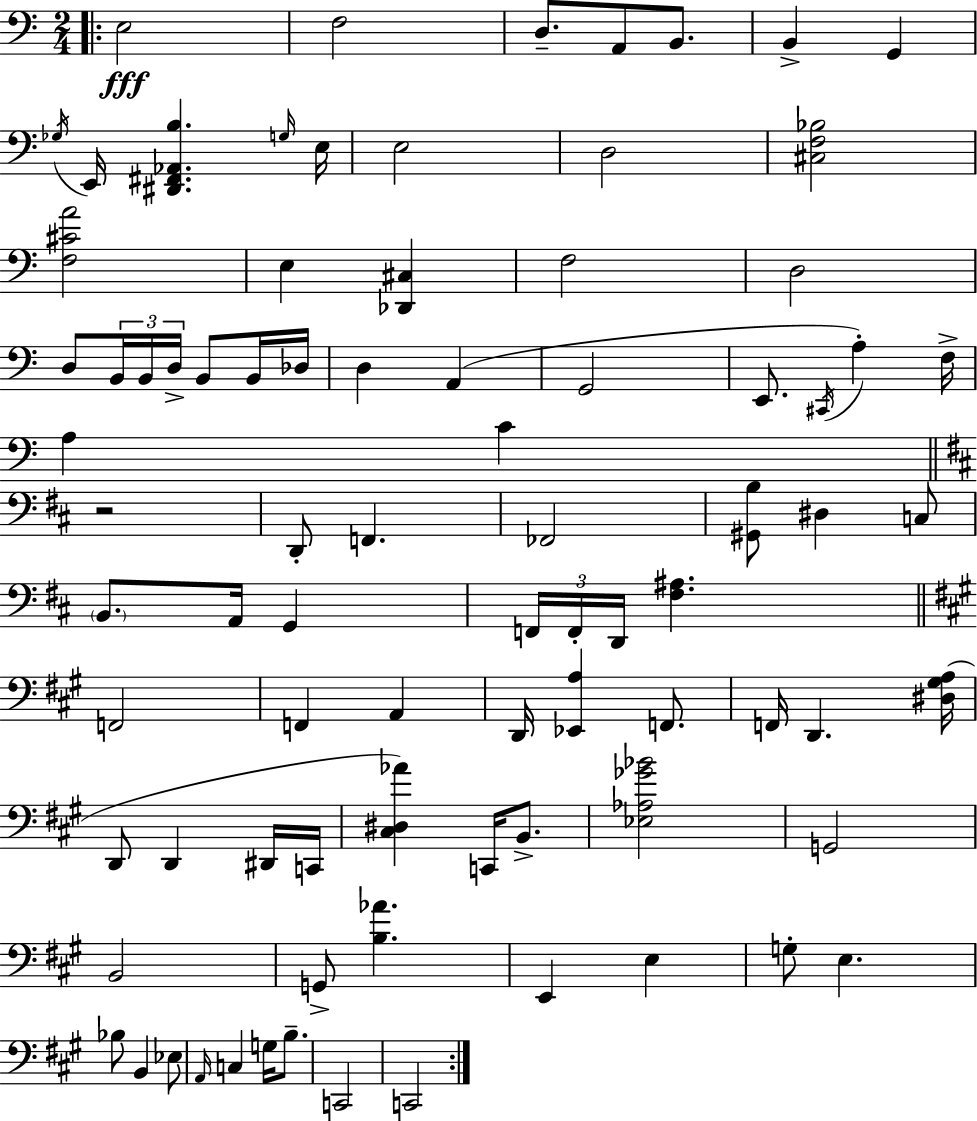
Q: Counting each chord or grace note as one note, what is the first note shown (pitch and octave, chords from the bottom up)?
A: E3